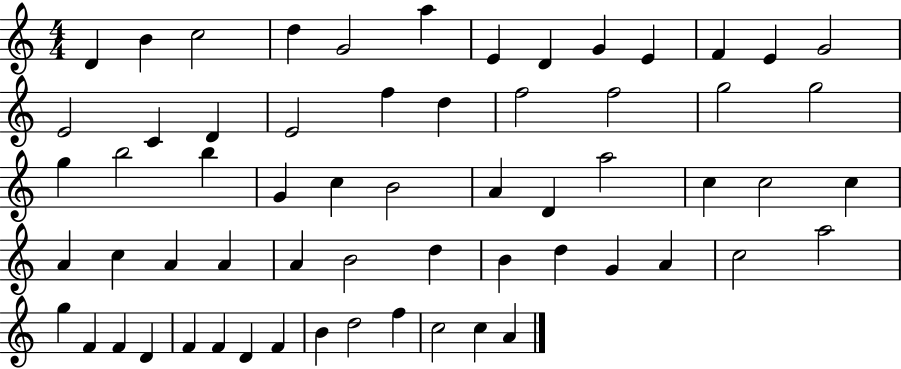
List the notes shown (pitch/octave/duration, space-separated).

D4/q B4/q C5/h D5/q G4/h A5/q E4/q D4/q G4/q E4/q F4/q E4/q G4/h E4/h C4/q D4/q E4/h F5/q D5/q F5/h F5/h G5/h G5/h G5/q B5/h B5/q G4/q C5/q B4/h A4/q D4/q A5/h C5/q C5/h C5/q A4/q C5/q A4/q A4/q A4/q B4/h D5/q B4/q D5/q G4/q A4/q C5/h A5/h G5/q F4/q F4/q D4/q F4/q F4/q D4/q F4/q B4/q D5/h F5/q C5/h C5/q A4/q